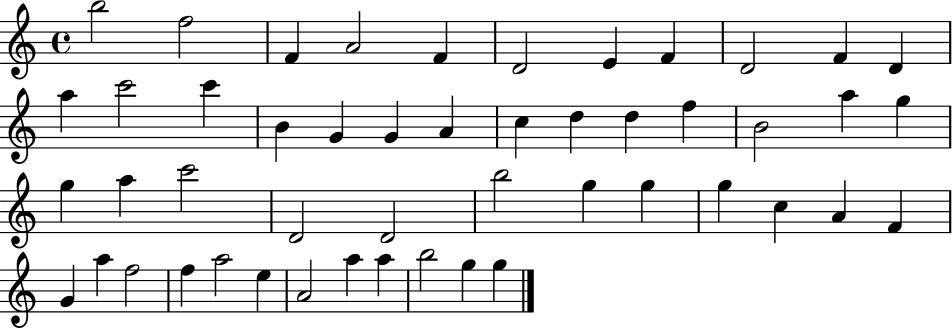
{
  \clef treble
  \time 4/4
  \defaultTimeSignature
  \key c \major
  b''2 f''2 | f'4 a'2 f'4 | d'2 e'4 f'4 | d'2 f'4 d'4 | \break a''4 c'''2 c'''4 | b'4 g'4 g'4 a'4 | c''4 d''4 d''4 f''4 | b'2 a''4 g''4 | \break g''4 a''4 c'''2 | d'2 d'2 | b''2 g''4 g''4 | g''4 c''4 a'4 f'4 | \break g'4 a''4 f''2 | f''4 a''2 e''4 | a'2 a''4 a''4 | b''2 g''4 g''4 | \break \bar "|."
}